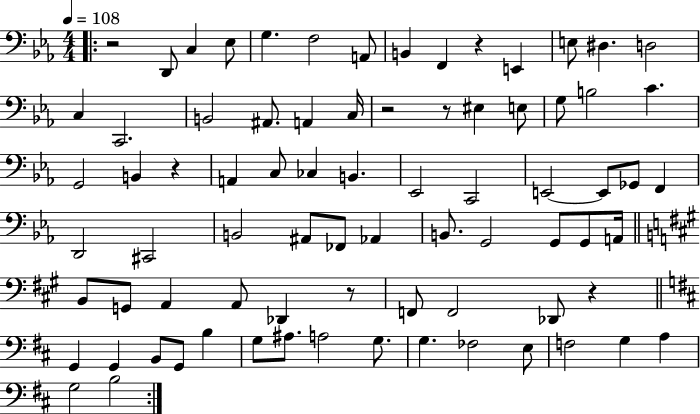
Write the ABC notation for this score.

X:1
T:
M:4/4
L:1/8
Q:1/4=108
K:Eb clef=bass
|: z4 D,, C,2 E, | G,3 F,4 =A,, | =B,,2 F,,2 z2 =E,,2 | =E, ^D,3 =D,4 |
C,2 C,,6 | =B,,4 ^A,,3/2 =A,,2 C,/2 | z4 z ^E,2 =E, | G, =B,4 C3 |
G,,4 =B,,2 z2 | =A,,2 C, _C,2 =B,,3 | E,,4 C,,4 | =E,,4- =E,, _G,, F,,2 |
D,,4 ^C,,4 | =B,,4 ^A,, _F,, _A,,2 | =B,,3/2 G,,4 G,, G,, =A,,/2 ||
K:A clef=bass
B,, =G,, A,,2 A,, _D,,2 z | =F,, =F,,4 _D,, z2 ||
K:D clef=bass
G,,2 G,,2 B,, G,, B,2 | G, ^A,3/2 =A,4 G,3/2 | G,3 _F,4 E, | =F,4 G,2 A,2 |
G,4 B,4 :|